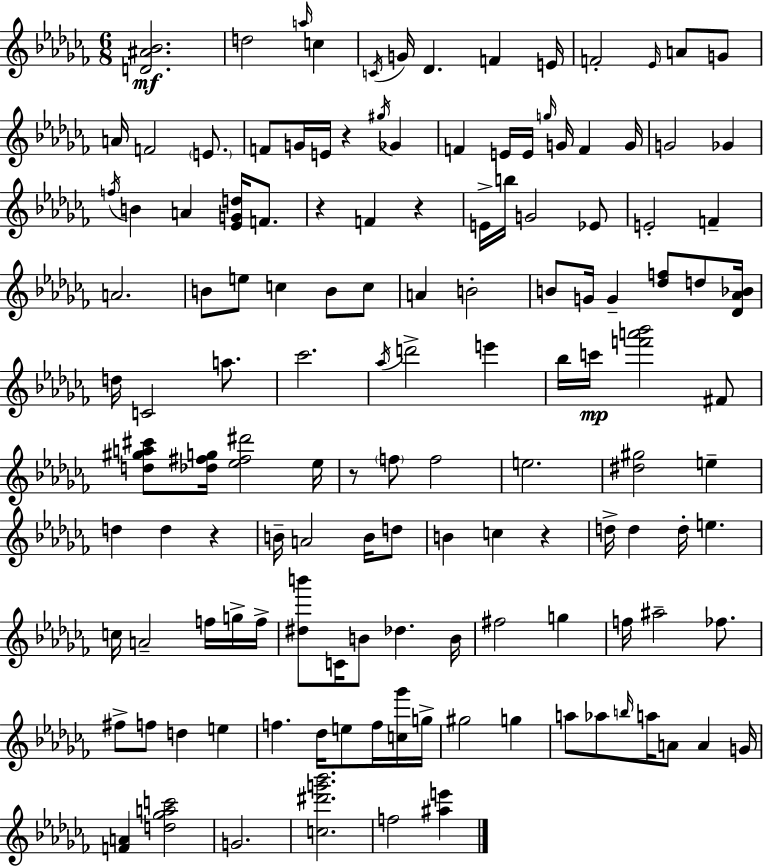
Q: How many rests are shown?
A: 6